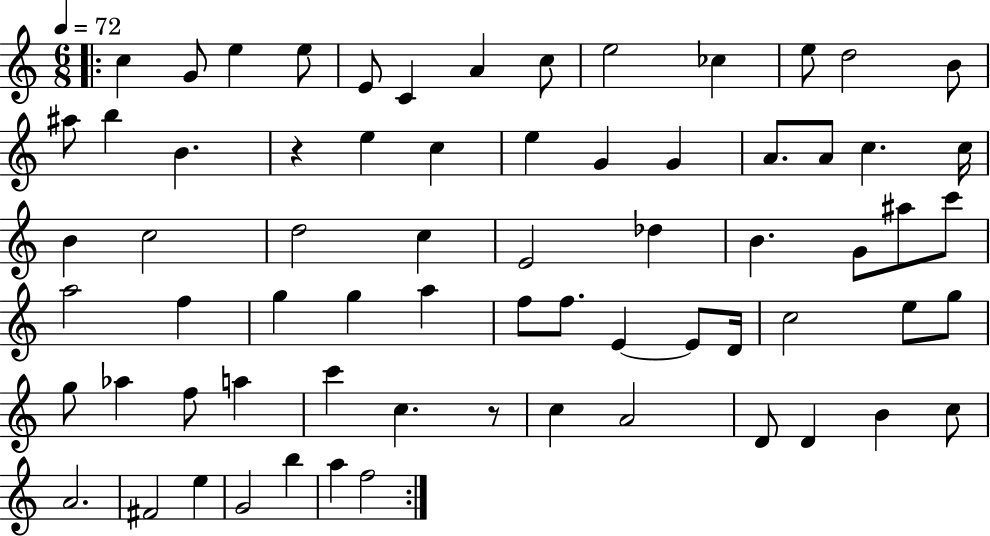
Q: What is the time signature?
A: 6/8